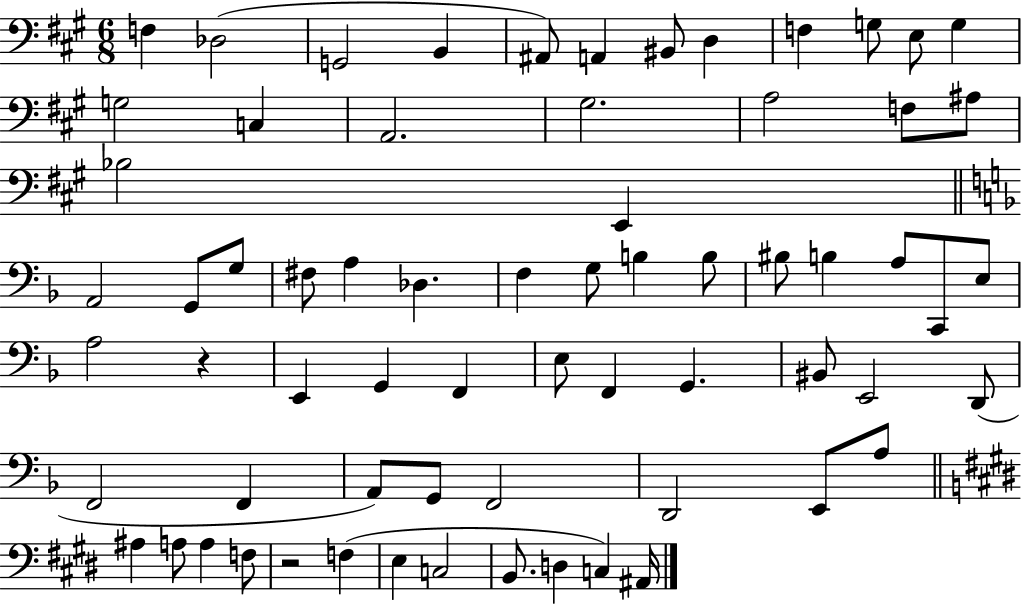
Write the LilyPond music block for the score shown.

{
  \clef bass
  \numericTimeSignature
  \time 6/8
  \key a \major
  f4 des2( | g,2 b,4 | ais,8) a,4 bis,8 d4 | f4 g8 e8 g4 | \break g2 c4 | a,2. | gis2. | a2 f8 ais8 | \break bes2 e,4 | \bar "||" \break \key d \minor a,2 g,8 g8 | fis8 a4 des4. | f4 g8 b4 b8 | bis8 b4 a8 c,8 e8 | \break a2 r4 | e,4 g,4 f,4 | e8 f,4 g,4. | bis,8 e,2 d,8( | \break f,2 f,4 | a,8) g,8 f,2 | d,2 e,8 a8 | \bar "||" \break \key e \major ais4 a8 a4 f8 | r2 f4( | e4 c2 | b,8. d4 c4) ais,16 | \break \bar "|."
}